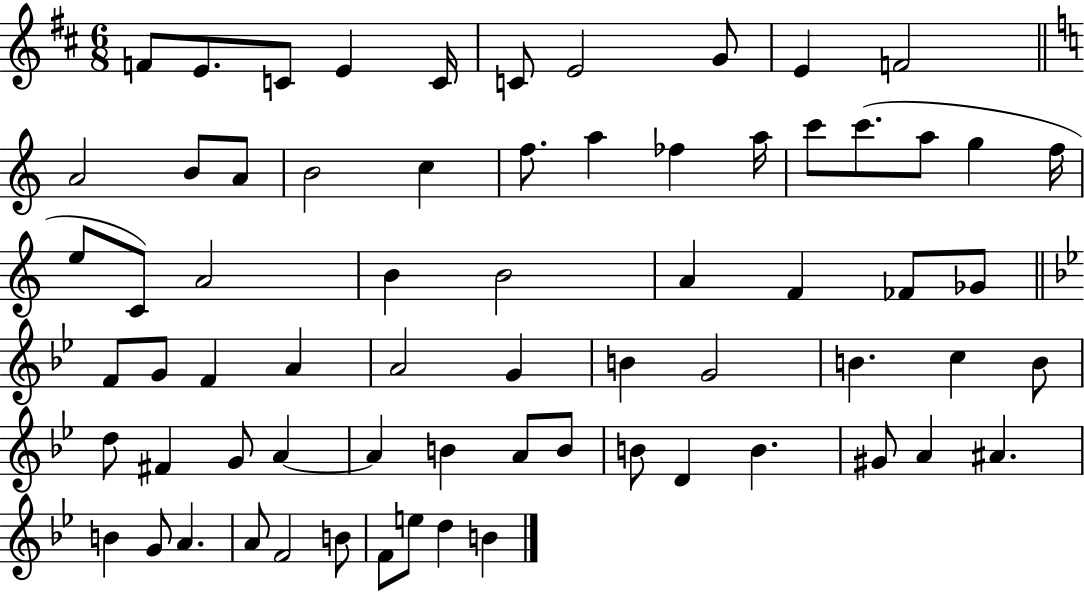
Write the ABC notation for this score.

X:1
T:
M:6/8
L:1/8
K:D
=F E3/2 =C E2 =C/2 | =C E4 G | E2 =F4 ||
K:Am
A4 B A | B4 c2 | f3/2 a2 _f2 a/2 | c' (c'3/2 a g2 f/2 |
e C) A4 | B2 B4 | A2 F2 _F _G ||
K:Bb
F G F2 A2 | A4 G2 | =B2 G4 | =B3 c2 =B |
d ^F2 G A2- | A2 =B2 A =B | =B D2 =B3 | ^G A2 ^A3 |
=B2 G A3 | A F4 =B | F =e d2 =B2 |]